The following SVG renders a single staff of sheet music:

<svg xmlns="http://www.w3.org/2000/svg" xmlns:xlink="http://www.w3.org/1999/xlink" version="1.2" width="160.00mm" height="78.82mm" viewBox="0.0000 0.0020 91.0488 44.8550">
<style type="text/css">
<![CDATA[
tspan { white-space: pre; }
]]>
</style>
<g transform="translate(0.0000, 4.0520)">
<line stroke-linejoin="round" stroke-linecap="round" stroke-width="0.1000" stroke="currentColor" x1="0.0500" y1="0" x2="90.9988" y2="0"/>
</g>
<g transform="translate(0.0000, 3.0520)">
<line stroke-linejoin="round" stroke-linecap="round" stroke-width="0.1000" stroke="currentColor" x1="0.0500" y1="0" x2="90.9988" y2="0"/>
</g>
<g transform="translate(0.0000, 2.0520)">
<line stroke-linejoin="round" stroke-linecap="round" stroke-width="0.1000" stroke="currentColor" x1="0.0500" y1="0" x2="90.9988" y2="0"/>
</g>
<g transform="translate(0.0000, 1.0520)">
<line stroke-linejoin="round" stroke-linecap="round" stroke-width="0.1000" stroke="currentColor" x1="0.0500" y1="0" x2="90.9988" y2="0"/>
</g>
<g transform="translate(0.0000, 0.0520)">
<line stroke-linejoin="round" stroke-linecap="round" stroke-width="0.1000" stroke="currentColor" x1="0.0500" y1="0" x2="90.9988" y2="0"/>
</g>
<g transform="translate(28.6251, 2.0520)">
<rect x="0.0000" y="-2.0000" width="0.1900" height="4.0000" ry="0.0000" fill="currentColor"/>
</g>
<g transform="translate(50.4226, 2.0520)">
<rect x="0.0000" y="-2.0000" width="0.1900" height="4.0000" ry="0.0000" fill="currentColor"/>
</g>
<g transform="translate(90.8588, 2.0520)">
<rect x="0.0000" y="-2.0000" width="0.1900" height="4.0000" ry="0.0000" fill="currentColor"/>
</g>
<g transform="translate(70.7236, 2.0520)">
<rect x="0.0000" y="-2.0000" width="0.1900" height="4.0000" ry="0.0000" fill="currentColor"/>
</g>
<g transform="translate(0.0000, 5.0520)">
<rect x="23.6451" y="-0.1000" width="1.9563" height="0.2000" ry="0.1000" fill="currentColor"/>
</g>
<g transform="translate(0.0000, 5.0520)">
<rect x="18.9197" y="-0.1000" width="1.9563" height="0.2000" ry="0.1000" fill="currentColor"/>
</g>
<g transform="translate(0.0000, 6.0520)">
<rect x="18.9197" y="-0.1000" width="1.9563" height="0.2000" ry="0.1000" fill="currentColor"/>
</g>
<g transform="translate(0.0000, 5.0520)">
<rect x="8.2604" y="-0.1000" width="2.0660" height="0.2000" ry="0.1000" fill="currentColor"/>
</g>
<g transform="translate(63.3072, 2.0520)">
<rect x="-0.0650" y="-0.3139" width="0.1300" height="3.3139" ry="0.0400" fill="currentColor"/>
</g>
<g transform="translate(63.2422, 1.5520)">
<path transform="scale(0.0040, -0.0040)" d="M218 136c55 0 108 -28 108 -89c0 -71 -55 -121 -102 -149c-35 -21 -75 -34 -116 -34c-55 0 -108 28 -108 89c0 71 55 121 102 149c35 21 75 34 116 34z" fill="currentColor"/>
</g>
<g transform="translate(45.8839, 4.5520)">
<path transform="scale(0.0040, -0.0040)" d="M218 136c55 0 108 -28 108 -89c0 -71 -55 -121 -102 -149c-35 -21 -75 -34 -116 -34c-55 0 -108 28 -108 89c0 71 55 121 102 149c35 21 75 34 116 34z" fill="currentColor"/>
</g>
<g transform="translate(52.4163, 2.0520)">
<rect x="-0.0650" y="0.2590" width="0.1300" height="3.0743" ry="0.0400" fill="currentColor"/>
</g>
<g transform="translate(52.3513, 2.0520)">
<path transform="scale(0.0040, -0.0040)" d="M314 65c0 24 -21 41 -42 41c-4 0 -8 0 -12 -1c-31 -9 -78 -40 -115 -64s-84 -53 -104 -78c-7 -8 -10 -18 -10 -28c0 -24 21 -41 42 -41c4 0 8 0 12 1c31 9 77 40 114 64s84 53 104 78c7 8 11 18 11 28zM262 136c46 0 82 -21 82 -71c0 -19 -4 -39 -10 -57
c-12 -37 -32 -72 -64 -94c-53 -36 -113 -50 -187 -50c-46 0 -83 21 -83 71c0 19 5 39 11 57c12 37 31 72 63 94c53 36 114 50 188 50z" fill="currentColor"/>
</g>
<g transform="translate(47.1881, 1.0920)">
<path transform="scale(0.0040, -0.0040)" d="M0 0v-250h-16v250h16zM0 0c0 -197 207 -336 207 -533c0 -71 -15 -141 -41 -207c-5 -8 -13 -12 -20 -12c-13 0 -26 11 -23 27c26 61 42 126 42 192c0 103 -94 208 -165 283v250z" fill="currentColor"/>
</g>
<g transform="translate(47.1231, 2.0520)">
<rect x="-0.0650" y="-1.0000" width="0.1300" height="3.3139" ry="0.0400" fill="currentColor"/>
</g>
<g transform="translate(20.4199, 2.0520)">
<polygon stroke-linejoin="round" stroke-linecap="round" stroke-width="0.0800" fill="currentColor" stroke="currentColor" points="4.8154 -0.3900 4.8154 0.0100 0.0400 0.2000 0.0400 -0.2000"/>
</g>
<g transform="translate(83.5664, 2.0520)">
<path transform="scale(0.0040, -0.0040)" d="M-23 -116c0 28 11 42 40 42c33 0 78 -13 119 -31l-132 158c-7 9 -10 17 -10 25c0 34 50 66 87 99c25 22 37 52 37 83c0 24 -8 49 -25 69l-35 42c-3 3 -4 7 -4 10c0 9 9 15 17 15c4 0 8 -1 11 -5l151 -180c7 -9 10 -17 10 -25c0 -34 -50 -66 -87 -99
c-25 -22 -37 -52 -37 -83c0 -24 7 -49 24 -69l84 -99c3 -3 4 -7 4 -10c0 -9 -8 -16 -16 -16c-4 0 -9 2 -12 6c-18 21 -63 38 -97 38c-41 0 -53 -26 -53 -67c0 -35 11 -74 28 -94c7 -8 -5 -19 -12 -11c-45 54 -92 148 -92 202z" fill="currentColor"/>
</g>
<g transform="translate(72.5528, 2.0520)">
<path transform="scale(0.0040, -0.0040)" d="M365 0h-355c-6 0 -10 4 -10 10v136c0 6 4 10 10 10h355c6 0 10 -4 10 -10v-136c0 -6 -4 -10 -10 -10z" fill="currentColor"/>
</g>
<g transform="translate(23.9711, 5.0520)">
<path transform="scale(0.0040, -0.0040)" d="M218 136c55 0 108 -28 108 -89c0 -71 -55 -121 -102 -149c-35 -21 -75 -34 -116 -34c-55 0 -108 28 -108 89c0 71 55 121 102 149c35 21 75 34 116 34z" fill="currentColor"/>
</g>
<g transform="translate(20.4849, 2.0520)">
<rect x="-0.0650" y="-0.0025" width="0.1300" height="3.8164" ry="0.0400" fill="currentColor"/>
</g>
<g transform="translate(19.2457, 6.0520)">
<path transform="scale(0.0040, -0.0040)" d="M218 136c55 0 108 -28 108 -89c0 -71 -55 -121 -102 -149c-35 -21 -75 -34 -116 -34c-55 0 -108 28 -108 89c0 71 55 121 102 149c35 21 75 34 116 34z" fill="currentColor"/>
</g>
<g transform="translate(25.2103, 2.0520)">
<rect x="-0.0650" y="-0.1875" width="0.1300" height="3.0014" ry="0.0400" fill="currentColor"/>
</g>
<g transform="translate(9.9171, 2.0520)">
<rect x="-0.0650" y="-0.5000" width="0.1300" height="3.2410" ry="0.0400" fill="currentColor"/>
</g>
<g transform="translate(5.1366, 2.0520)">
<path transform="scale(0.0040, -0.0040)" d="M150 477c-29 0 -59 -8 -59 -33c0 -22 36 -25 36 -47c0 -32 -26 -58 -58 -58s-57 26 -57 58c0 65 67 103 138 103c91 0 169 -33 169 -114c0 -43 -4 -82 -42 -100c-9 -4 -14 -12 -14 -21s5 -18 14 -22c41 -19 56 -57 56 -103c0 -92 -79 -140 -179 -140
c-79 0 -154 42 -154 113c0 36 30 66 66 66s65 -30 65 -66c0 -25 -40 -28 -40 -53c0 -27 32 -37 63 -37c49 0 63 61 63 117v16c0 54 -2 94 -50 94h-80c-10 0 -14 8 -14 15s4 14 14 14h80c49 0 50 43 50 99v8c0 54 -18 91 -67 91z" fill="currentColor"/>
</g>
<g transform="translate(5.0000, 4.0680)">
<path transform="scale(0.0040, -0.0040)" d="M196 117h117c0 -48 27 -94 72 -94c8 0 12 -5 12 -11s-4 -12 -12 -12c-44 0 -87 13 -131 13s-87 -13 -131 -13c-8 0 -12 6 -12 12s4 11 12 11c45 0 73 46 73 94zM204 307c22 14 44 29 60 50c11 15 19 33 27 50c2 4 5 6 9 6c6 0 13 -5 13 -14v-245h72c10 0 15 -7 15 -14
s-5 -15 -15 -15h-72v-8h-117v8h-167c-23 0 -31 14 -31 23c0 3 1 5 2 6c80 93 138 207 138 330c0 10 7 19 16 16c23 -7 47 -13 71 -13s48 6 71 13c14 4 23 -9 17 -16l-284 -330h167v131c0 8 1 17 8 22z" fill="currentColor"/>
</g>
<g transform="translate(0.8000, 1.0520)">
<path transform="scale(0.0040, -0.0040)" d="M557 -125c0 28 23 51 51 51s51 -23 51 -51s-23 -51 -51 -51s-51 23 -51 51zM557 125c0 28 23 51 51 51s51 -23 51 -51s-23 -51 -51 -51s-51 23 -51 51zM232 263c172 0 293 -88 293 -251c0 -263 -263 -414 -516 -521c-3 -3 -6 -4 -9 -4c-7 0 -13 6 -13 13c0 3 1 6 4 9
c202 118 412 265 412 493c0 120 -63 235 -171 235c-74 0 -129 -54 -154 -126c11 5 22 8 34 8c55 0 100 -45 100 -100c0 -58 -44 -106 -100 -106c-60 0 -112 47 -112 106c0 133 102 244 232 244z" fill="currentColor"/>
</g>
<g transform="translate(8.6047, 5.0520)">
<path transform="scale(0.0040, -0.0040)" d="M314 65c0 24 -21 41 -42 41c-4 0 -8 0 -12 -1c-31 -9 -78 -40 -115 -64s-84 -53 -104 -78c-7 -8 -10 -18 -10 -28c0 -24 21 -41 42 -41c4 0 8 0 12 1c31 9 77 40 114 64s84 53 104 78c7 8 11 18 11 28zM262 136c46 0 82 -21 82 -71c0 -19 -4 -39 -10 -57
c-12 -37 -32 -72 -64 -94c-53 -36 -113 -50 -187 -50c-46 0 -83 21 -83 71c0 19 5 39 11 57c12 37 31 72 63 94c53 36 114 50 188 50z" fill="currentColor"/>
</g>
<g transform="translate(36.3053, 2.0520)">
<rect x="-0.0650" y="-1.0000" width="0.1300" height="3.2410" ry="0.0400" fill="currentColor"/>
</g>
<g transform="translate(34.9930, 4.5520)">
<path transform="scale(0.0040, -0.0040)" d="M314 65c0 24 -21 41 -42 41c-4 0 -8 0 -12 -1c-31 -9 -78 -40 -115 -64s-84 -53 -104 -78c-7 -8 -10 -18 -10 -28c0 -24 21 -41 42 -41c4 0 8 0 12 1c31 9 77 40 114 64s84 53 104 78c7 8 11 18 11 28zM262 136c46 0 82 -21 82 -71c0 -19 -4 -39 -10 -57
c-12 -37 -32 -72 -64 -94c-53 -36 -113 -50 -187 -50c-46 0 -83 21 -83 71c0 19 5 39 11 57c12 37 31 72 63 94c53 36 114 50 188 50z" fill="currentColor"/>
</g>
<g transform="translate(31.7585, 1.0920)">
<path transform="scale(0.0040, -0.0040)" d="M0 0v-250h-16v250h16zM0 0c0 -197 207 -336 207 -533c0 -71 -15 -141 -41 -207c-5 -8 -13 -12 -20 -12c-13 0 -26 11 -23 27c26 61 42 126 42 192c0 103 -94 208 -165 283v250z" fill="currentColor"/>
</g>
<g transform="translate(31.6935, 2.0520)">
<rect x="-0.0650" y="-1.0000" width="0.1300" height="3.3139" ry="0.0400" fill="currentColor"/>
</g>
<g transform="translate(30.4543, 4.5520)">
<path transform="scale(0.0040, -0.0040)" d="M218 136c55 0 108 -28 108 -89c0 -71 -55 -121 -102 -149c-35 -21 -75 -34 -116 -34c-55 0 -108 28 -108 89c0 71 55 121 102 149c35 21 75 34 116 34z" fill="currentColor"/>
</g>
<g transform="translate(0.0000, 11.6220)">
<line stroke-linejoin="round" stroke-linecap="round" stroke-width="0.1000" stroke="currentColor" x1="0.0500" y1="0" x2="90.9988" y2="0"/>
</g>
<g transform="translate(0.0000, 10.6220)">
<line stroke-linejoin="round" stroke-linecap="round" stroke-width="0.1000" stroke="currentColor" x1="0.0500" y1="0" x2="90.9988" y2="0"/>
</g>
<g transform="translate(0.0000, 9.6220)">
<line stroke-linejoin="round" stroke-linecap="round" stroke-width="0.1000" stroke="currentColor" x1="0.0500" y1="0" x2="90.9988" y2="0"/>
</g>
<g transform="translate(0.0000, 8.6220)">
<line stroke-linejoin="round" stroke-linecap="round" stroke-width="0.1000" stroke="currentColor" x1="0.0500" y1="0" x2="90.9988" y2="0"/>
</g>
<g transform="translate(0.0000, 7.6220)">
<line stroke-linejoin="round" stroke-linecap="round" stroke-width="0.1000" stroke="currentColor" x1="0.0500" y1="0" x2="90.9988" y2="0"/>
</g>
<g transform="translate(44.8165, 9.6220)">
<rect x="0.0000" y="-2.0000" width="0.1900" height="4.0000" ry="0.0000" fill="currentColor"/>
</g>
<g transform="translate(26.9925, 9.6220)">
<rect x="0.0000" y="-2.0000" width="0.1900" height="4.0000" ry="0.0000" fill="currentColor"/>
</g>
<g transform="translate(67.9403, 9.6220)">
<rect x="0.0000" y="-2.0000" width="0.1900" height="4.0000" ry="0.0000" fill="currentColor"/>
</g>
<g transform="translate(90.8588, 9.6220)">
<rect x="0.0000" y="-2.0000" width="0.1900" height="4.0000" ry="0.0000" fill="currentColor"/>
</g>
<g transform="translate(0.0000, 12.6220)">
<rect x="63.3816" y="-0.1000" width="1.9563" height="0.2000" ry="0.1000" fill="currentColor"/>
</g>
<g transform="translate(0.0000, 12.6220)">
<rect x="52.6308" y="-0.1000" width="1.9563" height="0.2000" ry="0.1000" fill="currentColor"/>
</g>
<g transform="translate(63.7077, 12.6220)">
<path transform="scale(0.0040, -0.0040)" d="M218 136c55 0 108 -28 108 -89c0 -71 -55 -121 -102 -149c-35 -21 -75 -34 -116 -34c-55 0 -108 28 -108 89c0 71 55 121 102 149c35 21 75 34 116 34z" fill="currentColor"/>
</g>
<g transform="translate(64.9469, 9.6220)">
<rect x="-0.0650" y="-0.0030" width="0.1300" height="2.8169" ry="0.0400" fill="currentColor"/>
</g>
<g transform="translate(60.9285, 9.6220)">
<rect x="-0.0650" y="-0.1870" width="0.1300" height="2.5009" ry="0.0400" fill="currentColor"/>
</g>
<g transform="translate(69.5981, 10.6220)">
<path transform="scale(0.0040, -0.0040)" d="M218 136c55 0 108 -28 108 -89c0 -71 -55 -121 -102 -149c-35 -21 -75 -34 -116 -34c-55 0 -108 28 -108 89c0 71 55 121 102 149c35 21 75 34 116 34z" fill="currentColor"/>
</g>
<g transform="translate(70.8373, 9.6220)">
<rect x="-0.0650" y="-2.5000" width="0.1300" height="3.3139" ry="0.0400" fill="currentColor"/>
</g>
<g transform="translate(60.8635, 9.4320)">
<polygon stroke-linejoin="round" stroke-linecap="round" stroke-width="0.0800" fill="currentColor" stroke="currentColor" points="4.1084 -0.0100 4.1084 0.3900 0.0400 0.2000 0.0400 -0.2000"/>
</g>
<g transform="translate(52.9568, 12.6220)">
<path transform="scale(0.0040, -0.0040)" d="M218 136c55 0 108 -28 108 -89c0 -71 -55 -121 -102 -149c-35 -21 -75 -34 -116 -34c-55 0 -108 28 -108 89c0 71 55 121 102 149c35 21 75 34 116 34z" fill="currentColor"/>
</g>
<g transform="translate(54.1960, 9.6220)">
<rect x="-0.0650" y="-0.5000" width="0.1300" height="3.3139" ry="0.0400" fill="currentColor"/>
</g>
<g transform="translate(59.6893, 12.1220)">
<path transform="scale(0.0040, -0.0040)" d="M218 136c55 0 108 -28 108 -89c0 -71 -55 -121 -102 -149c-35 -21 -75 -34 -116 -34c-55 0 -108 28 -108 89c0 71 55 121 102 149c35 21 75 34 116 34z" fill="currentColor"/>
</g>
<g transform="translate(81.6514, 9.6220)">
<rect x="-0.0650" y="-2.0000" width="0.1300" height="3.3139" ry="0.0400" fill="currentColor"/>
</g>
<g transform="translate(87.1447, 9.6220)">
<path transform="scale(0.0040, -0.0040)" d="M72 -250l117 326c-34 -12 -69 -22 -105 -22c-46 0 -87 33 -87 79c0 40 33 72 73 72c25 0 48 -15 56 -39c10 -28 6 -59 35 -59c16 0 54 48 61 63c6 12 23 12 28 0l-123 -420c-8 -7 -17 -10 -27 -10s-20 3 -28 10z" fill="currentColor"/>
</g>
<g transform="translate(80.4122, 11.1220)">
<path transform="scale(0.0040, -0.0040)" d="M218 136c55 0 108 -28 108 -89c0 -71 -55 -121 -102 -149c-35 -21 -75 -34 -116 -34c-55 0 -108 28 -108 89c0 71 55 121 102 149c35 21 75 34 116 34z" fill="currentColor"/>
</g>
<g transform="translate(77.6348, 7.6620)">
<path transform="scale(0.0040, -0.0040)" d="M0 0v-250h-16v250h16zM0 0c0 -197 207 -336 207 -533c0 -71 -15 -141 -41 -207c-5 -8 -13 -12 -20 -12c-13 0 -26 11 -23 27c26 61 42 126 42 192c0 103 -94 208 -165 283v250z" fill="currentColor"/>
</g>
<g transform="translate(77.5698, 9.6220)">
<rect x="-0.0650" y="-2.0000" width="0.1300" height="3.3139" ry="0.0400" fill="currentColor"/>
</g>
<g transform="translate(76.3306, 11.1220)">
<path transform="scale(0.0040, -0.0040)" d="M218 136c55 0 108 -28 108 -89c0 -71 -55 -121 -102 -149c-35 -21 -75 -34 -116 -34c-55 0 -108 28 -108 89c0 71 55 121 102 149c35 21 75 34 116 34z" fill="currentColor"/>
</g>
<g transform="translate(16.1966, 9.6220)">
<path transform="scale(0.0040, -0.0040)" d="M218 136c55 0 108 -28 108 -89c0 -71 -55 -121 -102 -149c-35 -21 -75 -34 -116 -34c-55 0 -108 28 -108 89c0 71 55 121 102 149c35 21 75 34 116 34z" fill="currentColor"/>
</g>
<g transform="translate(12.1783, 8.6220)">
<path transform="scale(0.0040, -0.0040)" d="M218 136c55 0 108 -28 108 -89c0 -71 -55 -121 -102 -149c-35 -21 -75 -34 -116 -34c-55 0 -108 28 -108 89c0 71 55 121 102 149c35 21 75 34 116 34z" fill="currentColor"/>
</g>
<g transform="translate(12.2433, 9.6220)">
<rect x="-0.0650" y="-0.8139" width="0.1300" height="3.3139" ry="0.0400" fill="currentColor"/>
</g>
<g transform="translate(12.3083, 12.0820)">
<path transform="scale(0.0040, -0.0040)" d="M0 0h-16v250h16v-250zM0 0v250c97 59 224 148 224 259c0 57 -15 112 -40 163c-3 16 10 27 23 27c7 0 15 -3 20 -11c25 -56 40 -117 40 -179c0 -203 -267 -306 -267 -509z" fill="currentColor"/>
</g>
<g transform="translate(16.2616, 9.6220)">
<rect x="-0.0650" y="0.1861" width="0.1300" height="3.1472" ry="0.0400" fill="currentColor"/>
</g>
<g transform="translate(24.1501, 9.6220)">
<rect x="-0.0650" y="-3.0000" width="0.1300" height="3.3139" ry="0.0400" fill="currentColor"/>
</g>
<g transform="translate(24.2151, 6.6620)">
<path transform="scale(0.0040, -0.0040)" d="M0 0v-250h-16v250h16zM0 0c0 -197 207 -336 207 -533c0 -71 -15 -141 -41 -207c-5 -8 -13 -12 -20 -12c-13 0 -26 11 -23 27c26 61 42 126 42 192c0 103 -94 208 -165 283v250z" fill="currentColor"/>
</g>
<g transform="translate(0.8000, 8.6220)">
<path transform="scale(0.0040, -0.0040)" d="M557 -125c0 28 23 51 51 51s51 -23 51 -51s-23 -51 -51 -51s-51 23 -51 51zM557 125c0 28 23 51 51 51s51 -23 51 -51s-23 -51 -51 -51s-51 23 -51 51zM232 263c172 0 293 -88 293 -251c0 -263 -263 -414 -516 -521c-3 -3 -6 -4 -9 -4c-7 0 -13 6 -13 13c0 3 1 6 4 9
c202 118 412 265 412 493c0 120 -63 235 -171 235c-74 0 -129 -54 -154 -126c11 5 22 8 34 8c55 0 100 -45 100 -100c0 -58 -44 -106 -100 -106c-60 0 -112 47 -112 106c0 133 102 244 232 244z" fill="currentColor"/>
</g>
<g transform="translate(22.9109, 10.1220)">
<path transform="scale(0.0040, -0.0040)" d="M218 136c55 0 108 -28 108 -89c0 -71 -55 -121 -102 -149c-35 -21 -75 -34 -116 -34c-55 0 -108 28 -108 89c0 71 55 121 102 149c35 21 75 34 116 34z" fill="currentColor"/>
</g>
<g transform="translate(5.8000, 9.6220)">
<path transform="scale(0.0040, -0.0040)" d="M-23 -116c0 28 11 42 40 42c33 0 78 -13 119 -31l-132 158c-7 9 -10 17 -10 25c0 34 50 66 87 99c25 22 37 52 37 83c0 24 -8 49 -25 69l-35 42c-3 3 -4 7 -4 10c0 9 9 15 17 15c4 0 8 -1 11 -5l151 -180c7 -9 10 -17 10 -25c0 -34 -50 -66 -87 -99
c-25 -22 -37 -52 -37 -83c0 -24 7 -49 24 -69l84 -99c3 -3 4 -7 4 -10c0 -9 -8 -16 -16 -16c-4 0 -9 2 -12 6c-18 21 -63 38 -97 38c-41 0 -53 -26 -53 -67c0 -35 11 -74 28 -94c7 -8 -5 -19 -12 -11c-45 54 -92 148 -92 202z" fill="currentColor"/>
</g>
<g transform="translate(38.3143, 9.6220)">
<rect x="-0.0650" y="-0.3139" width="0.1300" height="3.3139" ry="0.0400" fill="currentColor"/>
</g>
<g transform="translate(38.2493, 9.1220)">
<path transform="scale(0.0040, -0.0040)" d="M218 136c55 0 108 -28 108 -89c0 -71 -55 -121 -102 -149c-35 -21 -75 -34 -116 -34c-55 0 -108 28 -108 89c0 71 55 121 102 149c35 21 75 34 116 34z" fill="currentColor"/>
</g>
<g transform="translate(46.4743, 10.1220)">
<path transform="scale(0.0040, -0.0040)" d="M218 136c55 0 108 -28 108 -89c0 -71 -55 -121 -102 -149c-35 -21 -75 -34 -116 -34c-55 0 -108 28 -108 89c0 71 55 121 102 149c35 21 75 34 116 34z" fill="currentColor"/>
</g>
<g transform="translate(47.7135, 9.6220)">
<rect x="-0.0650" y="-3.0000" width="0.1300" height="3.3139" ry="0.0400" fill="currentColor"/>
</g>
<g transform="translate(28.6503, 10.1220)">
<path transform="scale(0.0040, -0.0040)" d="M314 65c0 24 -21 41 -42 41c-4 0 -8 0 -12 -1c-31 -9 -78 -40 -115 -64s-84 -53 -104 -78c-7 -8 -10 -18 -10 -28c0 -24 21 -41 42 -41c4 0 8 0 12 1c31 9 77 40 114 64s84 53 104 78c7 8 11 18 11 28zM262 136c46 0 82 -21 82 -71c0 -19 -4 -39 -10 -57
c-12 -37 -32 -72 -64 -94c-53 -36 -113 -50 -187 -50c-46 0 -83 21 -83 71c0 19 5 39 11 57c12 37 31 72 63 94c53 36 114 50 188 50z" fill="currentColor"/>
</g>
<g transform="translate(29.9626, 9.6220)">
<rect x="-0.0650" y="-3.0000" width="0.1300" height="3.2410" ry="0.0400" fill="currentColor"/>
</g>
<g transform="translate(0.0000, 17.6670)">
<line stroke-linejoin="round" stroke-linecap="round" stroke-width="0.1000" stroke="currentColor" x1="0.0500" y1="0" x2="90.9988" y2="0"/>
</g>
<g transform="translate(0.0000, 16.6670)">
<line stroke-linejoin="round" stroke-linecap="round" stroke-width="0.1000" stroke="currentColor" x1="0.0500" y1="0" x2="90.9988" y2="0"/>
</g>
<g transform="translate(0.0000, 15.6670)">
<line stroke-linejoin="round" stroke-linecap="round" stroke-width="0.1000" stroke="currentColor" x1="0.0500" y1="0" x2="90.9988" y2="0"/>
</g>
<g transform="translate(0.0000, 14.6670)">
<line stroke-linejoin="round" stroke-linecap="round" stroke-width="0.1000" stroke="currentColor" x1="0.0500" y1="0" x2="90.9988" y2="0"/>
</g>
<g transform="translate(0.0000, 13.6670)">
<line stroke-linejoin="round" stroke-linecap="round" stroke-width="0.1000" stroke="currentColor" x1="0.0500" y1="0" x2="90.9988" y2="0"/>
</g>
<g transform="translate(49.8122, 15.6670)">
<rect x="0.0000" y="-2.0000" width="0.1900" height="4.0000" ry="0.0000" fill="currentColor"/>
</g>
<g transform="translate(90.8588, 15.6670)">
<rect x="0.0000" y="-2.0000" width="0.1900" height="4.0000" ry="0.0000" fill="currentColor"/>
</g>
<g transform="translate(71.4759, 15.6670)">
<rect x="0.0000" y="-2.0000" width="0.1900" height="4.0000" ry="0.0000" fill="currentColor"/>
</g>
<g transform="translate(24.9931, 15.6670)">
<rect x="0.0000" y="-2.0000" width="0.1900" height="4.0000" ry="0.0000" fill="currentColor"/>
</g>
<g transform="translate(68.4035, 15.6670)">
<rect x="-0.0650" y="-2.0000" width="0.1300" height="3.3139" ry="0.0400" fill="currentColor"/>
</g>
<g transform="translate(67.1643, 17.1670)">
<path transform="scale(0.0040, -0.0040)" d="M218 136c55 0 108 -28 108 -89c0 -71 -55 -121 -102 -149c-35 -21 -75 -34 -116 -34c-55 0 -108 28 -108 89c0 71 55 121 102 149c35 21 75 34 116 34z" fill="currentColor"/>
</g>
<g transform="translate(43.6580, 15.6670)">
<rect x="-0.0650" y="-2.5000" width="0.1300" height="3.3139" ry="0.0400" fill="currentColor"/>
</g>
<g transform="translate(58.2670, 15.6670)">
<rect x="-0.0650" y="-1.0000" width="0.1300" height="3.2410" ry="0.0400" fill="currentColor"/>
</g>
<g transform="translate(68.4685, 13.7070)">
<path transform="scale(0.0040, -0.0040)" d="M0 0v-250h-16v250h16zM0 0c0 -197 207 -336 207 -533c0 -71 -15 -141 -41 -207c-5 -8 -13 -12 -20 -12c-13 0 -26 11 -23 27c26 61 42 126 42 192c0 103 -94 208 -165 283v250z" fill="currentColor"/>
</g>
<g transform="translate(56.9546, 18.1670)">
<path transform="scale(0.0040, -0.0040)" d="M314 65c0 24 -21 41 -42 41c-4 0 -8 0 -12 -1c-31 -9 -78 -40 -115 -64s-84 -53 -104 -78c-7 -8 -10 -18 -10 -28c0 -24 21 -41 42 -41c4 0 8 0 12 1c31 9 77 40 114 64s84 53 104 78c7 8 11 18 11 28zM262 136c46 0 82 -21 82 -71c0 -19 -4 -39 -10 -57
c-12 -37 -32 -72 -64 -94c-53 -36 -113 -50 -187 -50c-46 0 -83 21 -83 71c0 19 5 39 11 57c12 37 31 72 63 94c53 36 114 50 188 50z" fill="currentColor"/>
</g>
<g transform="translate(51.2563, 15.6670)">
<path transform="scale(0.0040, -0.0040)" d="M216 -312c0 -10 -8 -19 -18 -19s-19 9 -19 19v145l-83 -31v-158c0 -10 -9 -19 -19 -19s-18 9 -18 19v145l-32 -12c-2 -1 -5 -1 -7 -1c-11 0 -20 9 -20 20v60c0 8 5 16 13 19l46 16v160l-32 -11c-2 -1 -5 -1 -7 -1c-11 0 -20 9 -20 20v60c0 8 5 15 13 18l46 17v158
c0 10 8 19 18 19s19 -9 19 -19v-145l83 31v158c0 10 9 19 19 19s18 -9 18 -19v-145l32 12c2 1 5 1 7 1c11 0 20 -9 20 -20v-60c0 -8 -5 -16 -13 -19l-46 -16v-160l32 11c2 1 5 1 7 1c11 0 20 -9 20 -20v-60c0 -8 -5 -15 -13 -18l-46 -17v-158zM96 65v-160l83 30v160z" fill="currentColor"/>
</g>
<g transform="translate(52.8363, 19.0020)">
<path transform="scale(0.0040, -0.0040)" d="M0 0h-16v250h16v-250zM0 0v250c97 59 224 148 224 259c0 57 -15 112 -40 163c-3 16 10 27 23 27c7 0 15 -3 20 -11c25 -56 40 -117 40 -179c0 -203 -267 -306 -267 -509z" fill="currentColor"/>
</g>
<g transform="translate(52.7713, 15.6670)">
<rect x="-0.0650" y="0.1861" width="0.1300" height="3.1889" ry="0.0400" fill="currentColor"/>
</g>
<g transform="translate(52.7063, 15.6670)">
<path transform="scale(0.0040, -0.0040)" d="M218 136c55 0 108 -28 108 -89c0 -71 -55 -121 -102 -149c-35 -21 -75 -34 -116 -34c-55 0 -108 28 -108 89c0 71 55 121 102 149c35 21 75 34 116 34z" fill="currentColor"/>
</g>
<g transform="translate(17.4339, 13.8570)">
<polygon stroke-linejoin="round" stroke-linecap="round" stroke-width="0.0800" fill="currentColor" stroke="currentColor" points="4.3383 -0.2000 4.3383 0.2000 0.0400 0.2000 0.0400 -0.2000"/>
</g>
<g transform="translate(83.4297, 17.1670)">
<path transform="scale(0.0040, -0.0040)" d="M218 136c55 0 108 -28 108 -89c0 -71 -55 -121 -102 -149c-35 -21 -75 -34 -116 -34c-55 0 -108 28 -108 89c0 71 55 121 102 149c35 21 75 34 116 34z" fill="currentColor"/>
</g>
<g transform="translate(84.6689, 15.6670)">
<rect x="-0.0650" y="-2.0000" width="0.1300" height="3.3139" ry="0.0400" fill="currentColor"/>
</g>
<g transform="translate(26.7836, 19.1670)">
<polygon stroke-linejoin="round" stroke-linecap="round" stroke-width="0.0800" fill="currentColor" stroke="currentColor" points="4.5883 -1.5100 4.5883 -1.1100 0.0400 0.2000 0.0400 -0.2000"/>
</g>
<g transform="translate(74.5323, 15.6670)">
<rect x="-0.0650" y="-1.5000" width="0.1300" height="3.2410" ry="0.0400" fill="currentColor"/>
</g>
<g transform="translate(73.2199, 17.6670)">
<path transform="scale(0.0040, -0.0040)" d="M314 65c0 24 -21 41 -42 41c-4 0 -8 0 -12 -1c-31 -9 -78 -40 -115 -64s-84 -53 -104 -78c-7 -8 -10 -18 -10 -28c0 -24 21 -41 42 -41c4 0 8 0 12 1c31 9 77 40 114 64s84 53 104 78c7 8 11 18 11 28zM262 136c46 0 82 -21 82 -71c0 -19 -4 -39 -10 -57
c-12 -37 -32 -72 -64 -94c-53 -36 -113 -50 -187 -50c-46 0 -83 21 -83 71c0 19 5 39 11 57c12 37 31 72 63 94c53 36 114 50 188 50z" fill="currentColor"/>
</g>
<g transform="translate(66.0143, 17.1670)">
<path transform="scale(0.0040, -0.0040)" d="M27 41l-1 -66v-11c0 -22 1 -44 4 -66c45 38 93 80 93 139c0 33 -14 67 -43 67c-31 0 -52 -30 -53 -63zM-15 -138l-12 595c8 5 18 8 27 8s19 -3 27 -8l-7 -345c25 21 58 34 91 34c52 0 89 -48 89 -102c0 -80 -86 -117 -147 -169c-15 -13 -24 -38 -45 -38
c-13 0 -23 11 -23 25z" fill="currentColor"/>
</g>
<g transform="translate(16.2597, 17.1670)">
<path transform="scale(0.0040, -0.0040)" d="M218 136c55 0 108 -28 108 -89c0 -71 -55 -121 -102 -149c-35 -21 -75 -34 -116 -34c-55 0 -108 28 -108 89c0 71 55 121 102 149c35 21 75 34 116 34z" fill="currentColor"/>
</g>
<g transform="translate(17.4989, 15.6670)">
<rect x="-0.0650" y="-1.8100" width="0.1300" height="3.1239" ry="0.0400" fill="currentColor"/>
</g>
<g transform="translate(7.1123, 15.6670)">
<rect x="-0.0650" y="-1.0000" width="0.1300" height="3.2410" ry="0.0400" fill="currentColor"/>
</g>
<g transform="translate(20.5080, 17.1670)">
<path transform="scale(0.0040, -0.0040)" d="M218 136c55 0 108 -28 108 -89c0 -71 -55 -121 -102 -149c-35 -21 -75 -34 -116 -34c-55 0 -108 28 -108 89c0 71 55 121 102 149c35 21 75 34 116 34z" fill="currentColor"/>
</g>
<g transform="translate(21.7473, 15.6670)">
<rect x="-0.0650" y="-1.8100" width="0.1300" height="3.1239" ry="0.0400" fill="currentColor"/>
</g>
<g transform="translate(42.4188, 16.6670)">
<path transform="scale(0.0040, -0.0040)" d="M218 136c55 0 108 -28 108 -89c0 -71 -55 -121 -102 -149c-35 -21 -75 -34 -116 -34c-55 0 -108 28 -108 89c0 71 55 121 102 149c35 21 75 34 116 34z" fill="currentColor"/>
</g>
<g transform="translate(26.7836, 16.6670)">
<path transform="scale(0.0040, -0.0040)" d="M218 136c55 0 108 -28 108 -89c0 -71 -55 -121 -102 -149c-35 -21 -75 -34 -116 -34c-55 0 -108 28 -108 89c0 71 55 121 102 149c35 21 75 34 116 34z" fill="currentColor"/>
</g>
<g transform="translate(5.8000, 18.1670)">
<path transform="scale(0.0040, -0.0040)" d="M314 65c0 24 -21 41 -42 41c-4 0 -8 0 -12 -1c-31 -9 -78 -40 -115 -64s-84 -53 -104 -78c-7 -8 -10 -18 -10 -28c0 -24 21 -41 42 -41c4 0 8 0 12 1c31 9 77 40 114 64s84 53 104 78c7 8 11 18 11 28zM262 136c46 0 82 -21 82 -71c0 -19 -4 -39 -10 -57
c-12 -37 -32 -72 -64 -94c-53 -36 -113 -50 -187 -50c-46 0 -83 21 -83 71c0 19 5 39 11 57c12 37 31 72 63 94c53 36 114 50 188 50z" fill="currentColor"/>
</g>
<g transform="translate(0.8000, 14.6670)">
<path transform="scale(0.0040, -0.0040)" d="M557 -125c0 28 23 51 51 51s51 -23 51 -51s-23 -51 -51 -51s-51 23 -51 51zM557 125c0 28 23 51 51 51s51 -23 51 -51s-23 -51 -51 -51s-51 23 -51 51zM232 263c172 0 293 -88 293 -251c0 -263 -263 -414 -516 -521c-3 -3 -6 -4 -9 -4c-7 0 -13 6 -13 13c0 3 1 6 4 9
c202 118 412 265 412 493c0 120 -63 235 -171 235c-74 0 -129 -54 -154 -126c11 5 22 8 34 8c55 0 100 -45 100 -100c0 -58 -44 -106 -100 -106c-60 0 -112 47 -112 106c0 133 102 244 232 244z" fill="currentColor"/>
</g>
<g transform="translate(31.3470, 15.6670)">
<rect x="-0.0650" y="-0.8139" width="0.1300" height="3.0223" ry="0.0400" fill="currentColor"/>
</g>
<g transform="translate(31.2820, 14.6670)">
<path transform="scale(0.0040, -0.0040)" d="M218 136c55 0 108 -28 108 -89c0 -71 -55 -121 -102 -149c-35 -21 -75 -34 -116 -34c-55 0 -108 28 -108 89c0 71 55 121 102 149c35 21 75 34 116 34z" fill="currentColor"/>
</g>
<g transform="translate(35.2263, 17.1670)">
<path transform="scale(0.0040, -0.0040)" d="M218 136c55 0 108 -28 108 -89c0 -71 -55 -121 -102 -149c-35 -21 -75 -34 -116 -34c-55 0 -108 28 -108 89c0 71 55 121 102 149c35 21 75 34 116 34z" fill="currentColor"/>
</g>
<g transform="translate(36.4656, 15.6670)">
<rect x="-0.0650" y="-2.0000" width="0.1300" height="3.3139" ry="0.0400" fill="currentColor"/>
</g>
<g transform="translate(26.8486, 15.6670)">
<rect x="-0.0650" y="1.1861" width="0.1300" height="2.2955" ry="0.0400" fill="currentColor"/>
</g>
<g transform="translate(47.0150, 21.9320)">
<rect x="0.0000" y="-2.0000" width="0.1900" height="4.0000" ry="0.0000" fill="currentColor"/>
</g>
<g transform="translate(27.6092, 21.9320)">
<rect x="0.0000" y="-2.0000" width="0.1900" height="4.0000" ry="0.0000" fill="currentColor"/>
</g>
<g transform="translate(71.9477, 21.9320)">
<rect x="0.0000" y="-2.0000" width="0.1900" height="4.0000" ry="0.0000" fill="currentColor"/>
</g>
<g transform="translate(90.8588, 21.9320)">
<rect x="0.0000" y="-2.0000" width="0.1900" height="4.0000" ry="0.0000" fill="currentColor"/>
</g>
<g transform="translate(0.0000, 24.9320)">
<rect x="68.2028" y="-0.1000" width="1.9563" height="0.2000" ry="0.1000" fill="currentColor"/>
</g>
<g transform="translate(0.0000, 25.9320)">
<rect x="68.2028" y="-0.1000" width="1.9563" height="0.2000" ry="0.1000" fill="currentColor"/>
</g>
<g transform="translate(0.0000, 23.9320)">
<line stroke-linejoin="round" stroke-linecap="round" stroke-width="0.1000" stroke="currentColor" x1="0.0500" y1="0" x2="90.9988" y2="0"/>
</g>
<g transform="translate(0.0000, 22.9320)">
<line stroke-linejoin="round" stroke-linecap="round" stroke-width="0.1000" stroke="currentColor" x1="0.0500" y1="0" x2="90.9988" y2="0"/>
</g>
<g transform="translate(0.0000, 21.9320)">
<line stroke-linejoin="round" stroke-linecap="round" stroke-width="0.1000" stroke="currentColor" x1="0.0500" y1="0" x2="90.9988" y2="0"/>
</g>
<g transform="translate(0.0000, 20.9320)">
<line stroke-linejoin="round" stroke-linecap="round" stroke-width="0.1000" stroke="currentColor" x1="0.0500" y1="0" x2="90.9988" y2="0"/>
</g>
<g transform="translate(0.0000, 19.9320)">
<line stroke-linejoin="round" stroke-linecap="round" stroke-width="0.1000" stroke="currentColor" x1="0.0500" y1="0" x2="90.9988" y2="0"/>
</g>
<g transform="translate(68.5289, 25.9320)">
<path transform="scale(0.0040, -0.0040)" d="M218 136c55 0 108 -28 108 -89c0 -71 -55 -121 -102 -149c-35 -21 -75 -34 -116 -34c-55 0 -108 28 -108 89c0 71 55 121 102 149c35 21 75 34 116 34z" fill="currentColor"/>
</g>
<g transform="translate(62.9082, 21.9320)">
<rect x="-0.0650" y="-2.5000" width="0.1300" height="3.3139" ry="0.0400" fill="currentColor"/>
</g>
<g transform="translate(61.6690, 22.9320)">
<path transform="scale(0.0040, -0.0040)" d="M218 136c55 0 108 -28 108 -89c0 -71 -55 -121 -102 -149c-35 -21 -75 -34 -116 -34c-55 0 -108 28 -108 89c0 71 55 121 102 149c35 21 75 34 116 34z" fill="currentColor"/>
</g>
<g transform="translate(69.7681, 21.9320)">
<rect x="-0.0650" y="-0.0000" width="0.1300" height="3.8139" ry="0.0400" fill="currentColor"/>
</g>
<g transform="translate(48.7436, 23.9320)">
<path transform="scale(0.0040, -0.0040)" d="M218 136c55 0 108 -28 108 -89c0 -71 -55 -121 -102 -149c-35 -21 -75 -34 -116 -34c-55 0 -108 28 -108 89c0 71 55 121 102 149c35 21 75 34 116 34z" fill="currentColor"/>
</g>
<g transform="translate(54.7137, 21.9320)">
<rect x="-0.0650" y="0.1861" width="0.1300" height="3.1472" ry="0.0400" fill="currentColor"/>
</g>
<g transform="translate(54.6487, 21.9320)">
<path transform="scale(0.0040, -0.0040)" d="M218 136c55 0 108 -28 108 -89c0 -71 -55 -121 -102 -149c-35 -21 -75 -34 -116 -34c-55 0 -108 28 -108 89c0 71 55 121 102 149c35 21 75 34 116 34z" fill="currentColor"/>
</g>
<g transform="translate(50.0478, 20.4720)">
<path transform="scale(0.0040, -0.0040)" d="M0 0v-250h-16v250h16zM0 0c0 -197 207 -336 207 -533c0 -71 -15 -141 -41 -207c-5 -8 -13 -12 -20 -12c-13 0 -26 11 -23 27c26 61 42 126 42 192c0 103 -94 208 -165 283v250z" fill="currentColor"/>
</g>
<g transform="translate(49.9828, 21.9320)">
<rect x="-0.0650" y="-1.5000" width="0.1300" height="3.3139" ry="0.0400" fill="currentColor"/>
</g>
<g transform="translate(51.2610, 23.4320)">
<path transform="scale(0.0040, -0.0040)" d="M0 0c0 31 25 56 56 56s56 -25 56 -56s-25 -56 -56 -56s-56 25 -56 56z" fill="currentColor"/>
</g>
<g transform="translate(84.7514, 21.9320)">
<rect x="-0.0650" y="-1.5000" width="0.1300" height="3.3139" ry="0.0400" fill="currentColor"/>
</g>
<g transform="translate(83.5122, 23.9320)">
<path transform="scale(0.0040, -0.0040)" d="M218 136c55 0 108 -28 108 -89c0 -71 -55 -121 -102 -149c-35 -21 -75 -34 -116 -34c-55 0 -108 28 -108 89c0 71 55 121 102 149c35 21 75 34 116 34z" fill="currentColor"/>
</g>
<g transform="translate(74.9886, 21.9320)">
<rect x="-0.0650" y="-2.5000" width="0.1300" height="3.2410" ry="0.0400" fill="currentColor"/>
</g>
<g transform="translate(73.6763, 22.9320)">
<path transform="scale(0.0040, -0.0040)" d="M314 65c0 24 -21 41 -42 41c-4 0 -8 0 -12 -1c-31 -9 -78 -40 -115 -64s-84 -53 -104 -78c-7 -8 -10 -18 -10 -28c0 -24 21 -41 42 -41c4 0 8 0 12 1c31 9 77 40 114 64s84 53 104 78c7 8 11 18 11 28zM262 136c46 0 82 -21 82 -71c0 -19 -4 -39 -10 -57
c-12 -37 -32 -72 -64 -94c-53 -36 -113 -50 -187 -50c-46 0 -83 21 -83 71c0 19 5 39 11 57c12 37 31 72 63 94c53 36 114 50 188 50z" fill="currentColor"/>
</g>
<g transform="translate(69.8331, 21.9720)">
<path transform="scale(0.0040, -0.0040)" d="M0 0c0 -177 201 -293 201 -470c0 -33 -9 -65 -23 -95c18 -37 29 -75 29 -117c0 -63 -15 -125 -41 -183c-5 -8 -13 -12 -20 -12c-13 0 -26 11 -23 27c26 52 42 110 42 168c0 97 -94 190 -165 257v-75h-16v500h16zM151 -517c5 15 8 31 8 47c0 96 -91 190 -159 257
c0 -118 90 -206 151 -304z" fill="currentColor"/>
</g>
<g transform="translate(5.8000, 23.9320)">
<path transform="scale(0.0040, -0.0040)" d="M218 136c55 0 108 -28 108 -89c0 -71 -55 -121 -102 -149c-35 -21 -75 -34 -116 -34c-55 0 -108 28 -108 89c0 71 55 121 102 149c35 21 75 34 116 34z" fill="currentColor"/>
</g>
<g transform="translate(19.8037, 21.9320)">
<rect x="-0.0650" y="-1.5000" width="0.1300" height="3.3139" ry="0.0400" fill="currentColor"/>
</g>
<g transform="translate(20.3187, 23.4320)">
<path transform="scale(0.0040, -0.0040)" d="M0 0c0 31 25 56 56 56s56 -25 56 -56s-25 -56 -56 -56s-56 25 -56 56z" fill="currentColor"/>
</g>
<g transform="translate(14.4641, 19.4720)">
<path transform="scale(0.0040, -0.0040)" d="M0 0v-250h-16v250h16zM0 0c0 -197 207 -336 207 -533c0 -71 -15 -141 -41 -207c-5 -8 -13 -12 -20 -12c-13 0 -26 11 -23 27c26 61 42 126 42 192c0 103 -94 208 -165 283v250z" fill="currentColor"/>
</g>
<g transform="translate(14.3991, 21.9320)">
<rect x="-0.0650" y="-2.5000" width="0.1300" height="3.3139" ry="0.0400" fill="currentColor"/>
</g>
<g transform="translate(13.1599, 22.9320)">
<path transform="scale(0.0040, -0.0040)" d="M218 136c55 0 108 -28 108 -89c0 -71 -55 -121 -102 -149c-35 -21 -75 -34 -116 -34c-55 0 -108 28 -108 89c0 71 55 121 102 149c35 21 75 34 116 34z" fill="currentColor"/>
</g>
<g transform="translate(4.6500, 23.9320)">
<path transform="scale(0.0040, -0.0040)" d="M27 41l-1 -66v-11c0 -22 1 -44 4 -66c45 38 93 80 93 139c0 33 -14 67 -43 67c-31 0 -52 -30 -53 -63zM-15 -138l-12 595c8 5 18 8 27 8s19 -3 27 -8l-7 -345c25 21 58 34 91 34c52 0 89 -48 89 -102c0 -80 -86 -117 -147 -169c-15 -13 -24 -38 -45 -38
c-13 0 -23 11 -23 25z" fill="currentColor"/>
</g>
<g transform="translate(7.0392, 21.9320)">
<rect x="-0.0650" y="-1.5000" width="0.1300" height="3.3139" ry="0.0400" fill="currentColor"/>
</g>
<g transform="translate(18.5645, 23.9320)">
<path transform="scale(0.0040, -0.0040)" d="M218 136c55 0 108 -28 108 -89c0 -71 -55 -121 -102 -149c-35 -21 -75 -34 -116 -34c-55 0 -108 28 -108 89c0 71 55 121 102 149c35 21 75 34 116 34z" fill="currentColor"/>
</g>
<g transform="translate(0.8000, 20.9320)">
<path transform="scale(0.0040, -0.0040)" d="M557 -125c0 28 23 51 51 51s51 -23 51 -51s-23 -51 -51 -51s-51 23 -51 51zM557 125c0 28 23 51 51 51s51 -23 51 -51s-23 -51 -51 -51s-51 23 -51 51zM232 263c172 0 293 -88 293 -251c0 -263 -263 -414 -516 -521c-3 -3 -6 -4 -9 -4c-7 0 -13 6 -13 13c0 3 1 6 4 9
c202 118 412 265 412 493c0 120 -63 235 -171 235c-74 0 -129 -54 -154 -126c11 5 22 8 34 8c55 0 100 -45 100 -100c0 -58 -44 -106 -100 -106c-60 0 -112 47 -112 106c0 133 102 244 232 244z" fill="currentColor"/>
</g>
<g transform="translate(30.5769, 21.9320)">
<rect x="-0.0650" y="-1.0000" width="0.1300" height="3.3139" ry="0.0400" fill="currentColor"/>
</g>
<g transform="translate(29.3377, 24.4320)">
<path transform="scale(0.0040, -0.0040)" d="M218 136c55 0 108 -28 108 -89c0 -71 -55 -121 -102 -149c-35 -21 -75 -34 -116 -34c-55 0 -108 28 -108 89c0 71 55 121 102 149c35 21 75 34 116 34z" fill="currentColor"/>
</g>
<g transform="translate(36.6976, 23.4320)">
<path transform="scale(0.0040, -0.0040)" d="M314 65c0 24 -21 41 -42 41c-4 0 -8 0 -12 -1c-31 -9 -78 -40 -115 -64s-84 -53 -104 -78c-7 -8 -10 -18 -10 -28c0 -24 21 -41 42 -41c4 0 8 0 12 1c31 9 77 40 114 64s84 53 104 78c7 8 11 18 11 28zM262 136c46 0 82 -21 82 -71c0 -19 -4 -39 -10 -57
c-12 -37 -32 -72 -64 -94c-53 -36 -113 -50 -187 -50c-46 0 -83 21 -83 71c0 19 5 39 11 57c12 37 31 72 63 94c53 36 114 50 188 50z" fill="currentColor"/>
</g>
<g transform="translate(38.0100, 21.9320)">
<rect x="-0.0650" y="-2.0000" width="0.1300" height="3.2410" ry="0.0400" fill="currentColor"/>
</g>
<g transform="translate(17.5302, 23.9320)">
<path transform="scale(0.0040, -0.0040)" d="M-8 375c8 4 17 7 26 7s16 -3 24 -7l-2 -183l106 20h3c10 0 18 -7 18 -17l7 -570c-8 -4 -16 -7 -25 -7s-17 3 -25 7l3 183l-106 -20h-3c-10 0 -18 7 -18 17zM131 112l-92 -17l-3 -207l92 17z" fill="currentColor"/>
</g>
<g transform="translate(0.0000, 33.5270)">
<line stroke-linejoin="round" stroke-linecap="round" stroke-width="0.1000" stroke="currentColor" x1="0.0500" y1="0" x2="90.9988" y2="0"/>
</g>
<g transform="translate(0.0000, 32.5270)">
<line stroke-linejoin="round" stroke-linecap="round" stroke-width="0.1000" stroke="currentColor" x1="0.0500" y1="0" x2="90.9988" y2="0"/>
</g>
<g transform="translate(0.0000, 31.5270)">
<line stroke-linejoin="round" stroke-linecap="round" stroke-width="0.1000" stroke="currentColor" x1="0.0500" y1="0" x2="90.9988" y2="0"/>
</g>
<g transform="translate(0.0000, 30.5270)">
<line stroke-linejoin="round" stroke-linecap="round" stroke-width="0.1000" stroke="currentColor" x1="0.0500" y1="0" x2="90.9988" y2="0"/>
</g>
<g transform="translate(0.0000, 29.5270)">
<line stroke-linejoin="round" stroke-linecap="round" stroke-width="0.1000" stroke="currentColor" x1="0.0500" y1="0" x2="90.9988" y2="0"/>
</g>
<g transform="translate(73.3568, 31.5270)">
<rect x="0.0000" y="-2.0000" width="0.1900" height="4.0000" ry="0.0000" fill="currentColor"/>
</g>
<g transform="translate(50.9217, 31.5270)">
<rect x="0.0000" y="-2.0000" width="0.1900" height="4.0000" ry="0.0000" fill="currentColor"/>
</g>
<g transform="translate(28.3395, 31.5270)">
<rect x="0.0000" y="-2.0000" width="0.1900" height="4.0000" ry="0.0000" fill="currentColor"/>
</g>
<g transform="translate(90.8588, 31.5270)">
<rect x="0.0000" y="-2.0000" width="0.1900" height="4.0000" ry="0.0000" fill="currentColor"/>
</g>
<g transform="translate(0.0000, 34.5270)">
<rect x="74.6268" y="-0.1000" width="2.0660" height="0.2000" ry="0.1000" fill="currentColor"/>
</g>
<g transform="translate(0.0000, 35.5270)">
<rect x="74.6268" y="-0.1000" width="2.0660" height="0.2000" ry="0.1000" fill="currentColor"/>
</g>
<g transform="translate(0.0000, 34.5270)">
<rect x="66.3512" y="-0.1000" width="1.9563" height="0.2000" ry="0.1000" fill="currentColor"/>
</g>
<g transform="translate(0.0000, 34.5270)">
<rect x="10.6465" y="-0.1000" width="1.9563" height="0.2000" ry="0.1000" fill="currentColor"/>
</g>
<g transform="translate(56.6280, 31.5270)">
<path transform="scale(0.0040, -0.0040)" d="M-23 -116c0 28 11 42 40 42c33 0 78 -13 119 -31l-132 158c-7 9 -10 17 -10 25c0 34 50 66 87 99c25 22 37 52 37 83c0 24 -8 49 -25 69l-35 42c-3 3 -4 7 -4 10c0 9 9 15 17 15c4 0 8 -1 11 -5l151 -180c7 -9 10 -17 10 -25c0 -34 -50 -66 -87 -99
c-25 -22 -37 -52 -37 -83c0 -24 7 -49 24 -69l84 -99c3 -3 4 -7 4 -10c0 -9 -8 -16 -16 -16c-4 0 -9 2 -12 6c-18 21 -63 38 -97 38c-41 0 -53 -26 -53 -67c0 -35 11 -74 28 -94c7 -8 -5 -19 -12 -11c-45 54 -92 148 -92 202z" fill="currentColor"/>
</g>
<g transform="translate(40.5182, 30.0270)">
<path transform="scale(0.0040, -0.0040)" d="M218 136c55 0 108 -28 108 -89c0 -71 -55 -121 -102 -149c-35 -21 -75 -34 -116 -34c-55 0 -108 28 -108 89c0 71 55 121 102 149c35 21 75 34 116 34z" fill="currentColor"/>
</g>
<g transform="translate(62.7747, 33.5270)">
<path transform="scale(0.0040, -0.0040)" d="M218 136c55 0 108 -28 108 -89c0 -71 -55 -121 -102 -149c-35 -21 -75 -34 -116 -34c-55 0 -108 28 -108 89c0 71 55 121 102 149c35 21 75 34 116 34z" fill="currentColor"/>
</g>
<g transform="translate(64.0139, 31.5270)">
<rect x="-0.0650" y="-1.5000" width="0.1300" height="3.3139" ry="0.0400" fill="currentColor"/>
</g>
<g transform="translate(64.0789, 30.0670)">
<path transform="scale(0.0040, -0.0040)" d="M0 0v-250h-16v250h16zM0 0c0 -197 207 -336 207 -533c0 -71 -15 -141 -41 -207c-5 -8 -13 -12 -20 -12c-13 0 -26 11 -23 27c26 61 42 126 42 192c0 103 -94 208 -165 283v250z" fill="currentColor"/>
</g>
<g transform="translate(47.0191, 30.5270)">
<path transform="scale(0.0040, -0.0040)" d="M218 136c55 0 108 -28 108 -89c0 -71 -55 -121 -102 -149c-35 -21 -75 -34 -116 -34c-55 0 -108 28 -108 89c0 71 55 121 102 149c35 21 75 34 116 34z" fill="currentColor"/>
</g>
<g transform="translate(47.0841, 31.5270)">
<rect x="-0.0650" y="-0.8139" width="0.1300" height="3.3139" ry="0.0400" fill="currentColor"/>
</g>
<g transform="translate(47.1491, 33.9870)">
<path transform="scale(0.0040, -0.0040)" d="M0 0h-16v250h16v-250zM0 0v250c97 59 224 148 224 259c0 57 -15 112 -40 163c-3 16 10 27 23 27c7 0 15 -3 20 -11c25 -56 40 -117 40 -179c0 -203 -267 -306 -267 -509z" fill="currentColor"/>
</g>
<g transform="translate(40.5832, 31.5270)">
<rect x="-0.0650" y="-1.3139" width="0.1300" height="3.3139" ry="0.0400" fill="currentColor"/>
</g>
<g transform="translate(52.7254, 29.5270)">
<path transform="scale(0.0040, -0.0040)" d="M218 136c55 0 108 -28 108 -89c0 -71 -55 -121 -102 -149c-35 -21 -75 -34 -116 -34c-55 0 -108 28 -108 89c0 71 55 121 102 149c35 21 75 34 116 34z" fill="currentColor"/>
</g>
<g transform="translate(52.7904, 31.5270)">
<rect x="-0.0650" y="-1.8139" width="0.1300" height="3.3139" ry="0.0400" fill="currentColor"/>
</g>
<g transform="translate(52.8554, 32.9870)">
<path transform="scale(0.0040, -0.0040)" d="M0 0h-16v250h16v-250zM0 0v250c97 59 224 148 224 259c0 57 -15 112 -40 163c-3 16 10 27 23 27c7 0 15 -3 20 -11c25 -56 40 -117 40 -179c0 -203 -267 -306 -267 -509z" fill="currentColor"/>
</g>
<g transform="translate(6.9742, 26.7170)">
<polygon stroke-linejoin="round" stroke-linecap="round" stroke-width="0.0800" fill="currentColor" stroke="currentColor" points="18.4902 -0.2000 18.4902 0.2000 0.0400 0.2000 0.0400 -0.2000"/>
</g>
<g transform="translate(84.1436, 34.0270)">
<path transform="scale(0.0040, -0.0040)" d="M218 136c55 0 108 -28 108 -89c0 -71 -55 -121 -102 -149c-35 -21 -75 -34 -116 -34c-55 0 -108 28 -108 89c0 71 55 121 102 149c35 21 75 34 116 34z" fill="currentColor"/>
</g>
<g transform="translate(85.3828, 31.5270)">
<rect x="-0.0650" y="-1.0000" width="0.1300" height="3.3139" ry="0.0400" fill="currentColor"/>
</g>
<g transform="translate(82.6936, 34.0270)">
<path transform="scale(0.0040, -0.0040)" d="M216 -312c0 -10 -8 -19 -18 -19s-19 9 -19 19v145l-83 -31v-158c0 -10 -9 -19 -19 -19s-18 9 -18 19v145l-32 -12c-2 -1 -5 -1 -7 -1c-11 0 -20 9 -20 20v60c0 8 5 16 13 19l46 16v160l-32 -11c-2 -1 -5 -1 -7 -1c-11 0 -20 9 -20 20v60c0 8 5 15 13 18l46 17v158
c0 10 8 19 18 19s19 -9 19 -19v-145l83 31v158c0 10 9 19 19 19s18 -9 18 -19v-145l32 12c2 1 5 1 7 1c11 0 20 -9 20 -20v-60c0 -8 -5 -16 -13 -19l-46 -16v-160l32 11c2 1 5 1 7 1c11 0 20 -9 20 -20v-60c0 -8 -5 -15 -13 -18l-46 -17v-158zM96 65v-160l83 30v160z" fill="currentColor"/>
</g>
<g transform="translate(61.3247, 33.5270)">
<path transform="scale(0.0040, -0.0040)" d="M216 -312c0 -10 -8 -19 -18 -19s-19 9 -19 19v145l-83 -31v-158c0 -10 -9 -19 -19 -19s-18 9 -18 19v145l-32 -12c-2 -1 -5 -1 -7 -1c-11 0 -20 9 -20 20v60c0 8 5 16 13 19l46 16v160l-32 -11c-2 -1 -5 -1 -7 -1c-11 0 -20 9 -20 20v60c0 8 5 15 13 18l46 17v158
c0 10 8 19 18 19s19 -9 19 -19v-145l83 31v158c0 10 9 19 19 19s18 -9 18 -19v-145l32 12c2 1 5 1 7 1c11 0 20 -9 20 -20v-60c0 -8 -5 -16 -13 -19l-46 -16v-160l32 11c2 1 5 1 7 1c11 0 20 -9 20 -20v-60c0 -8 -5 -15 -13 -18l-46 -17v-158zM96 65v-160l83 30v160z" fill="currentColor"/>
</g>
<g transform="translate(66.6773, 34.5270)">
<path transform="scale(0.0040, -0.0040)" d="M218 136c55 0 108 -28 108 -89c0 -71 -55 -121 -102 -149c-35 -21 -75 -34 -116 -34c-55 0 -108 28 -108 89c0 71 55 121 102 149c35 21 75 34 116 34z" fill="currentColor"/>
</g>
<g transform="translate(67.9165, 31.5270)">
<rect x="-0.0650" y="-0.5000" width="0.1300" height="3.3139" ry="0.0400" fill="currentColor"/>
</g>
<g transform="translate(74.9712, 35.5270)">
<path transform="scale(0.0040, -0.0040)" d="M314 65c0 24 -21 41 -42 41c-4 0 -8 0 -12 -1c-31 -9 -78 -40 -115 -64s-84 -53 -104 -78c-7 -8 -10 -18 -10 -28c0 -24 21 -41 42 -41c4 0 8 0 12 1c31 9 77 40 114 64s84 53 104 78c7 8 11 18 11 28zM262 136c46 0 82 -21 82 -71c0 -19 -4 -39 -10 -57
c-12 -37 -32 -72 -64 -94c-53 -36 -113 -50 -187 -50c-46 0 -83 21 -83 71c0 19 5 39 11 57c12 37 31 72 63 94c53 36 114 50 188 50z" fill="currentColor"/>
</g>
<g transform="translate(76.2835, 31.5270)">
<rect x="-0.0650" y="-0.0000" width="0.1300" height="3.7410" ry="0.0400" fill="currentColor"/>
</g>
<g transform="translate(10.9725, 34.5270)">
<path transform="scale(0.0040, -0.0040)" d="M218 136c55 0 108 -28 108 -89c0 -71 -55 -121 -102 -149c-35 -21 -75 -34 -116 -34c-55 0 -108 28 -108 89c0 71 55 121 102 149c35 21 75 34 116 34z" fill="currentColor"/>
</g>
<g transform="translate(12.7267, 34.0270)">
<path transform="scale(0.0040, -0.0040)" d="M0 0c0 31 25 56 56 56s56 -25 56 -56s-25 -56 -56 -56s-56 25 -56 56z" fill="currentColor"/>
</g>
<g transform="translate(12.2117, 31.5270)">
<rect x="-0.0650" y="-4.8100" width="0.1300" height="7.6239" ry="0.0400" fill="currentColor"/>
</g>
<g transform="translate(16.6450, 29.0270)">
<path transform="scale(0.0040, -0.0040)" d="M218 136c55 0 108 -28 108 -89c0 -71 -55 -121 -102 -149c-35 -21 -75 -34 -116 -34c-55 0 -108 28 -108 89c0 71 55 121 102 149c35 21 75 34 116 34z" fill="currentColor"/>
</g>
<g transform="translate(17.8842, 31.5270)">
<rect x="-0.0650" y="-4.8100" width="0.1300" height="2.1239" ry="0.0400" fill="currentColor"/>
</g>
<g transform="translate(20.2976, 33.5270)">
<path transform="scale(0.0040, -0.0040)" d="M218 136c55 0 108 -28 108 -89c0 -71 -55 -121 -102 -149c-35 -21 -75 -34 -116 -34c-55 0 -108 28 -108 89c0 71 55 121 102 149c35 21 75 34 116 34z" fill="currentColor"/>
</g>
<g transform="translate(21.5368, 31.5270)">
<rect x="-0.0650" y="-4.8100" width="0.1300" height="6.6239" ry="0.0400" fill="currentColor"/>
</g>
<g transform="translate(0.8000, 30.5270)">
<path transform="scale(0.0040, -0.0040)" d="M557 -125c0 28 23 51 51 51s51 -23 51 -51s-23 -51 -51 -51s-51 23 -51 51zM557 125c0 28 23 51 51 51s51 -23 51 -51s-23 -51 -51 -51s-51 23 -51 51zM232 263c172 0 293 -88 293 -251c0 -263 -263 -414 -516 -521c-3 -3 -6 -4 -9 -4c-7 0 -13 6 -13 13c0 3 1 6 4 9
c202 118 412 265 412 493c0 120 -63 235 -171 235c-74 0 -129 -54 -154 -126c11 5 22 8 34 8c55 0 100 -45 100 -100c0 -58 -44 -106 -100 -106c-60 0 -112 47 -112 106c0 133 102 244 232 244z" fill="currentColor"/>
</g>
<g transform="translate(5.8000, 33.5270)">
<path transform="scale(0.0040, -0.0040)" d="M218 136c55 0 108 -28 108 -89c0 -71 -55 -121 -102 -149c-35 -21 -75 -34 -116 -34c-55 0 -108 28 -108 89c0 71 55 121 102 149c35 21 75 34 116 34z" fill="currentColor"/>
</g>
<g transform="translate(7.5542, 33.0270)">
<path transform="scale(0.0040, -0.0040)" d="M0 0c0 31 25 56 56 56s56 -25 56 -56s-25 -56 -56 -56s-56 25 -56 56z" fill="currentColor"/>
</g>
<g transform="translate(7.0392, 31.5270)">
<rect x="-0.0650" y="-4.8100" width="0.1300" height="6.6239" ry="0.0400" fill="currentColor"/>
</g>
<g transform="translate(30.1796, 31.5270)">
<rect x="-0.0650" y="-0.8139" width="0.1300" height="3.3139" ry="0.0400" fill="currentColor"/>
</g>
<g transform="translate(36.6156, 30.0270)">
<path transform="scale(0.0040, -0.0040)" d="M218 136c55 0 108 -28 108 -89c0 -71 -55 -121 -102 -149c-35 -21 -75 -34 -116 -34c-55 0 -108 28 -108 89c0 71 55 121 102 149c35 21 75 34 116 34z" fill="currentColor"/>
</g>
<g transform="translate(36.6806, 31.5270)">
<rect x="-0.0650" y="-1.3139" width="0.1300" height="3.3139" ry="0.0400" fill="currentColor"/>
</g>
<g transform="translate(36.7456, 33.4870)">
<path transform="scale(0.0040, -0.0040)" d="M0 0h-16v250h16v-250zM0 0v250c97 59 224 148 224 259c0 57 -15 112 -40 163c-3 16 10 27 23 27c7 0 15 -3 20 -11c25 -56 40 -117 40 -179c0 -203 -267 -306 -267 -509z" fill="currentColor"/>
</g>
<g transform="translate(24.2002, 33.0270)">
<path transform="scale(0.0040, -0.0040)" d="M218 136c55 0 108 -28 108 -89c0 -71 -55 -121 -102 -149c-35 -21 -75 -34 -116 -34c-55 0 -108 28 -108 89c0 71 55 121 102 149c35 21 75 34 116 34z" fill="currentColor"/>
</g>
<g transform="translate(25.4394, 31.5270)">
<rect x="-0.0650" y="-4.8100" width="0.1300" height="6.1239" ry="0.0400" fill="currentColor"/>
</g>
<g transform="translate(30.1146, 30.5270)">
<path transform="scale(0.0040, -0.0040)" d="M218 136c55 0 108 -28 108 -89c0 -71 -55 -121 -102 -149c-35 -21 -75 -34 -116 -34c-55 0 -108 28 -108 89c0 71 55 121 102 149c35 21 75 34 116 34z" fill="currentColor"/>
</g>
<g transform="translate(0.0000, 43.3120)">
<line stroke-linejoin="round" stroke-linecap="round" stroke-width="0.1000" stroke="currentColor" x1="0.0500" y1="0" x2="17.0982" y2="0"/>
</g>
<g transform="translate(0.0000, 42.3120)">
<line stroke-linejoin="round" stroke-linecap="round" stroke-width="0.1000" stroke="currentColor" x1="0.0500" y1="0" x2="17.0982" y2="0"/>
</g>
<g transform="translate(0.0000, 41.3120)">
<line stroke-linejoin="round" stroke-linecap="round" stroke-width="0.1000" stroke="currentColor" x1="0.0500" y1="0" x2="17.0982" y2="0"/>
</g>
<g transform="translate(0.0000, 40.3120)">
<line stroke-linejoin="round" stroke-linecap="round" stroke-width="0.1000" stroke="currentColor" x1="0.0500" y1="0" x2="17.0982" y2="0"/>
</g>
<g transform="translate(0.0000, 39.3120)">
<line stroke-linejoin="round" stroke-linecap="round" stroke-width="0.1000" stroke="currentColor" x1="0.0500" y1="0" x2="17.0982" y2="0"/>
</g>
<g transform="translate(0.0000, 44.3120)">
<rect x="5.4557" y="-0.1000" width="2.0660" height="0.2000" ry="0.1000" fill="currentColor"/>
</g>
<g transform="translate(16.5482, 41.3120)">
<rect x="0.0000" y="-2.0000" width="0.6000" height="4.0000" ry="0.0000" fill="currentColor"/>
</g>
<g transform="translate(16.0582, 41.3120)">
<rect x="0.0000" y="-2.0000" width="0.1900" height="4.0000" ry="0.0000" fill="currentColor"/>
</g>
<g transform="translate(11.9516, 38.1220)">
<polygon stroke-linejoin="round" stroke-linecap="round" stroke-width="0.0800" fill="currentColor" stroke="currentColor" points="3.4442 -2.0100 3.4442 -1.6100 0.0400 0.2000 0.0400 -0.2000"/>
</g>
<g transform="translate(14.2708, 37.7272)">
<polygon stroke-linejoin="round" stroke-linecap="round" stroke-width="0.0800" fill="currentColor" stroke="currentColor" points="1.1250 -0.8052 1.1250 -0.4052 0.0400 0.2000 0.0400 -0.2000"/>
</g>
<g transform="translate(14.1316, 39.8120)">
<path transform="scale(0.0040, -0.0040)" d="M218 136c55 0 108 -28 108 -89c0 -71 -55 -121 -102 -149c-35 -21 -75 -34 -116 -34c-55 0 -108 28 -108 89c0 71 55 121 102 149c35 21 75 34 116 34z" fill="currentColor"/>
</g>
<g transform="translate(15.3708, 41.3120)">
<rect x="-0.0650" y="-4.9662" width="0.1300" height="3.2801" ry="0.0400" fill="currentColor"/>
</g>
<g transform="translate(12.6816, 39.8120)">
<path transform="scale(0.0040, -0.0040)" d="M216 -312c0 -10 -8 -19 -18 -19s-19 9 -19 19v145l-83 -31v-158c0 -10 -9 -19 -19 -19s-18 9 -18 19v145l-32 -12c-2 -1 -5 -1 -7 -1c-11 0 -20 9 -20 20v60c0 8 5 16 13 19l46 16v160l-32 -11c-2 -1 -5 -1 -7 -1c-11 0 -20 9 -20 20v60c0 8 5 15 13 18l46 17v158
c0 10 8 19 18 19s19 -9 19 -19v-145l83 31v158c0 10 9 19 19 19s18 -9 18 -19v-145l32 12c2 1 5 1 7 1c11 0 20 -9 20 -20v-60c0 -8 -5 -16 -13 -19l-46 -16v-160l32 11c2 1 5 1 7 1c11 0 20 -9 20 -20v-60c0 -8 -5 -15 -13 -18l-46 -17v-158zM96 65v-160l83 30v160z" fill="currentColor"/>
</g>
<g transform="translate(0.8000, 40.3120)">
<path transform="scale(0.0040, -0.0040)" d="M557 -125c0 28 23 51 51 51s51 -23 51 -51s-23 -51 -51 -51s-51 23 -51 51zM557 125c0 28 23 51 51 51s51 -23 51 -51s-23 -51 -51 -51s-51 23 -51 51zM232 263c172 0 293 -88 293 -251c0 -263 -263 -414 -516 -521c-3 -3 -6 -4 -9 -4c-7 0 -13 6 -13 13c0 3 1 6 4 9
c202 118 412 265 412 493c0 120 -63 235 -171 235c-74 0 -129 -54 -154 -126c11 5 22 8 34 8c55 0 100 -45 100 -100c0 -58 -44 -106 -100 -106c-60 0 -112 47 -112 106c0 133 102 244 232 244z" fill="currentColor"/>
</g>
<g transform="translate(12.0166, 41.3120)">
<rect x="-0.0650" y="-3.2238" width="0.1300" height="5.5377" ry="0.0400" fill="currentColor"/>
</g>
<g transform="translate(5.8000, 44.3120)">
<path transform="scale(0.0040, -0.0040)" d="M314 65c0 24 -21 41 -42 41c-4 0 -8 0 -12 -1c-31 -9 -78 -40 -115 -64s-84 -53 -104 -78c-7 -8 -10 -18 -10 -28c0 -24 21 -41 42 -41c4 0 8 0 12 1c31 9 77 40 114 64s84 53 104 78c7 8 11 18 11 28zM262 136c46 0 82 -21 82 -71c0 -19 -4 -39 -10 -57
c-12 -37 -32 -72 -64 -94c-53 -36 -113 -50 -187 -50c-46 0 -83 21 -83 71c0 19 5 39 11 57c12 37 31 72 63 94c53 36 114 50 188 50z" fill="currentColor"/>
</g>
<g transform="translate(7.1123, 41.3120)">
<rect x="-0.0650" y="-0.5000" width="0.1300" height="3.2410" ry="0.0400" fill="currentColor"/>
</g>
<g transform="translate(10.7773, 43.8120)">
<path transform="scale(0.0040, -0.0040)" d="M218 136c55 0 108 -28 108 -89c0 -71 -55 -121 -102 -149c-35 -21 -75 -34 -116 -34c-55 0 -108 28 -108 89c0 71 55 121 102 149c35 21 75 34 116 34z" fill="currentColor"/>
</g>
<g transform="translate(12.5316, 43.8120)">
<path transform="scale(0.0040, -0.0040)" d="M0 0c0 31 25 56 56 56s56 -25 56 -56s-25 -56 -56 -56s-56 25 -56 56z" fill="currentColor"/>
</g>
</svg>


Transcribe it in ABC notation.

X:1
T:
M:3/4
L:1/8
K:C clef=bass
E,,4 C,, E,, | F,, F,,4 F,, | D,4 E,2 | z4 z2 |
z2 F, D,2 C, | C,4 E,2 | C,2 E,,2 F,, E,, | B,,2 A,, A,,2 z |
F,,4 A,, A,, | B,, F, A,,2 B,,2 | ^D, F,,4 _A,, | G,,4 A,,2 |
_G,,2 B,, =G,,3 | F,,2 A,,4 | G,,3/2 D,2 B,,2 C,,/2 | B,,4 G,,2 |
G,,3/2 E,,3/2 B, G,, A,, | F,2 G, G,2 F, | A, z2 ^G,, E,,2 | C,,4 ^F,,2 |
E,,4 F,,3/2 ^G,/2 |]